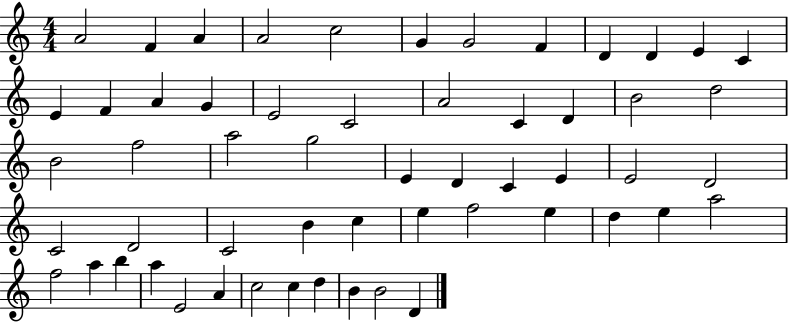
A4/h F4/q A4/q A4/h C5/h G4/q G4/h F4/q D4/q D4/q E4/q C4/q E4/q F4/q A4/q G4/q E4/h C4/h A4/h C4/q D4/q B4/h D5/h B4/h F5/h A5/h G5/h E4/q D4/q C4/q E4/q E4/h D4/h C4/h D4/h C4/h B4/q C5/q E5/q F5/h E5/q D5/q E5/q A5/h F5/h A5/q B5/q A5/q E4/h A4/q C5/h C5/q D5/q B4/q B4/h D4/q